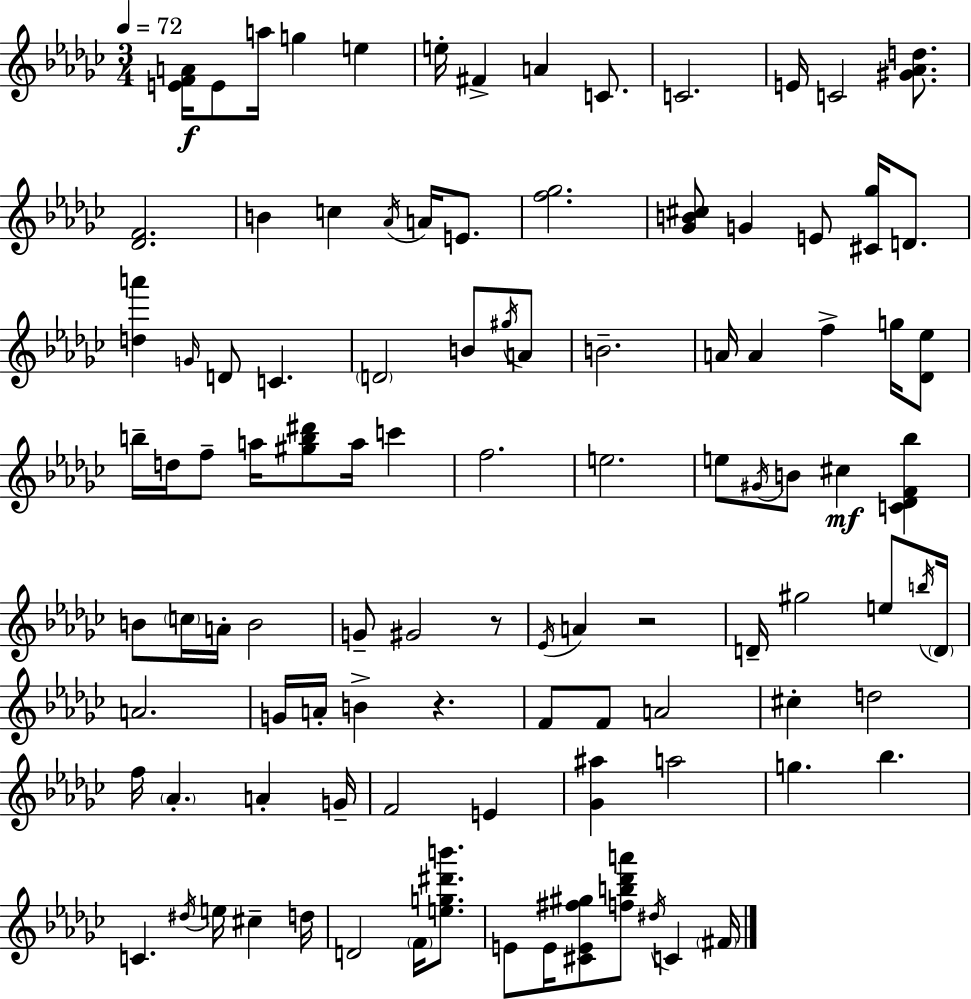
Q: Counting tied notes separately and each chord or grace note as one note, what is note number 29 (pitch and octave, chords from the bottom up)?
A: C4